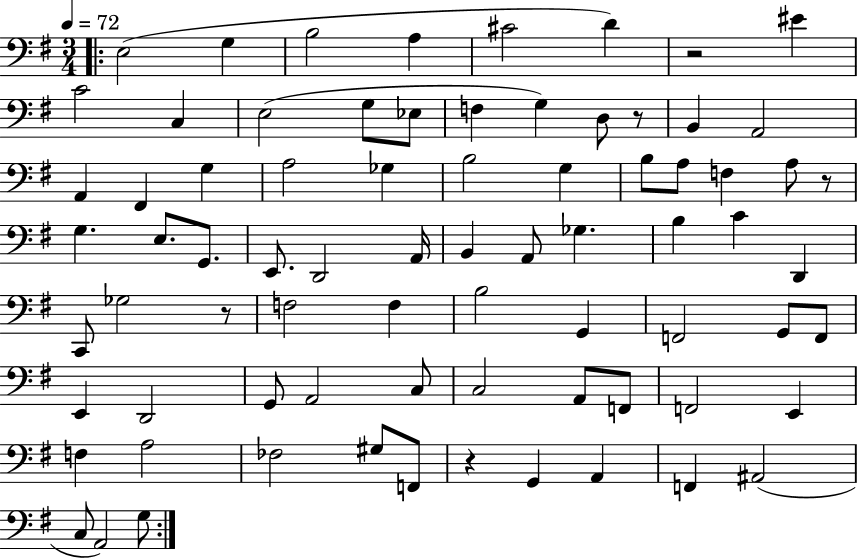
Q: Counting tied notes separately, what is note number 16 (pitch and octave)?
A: B2